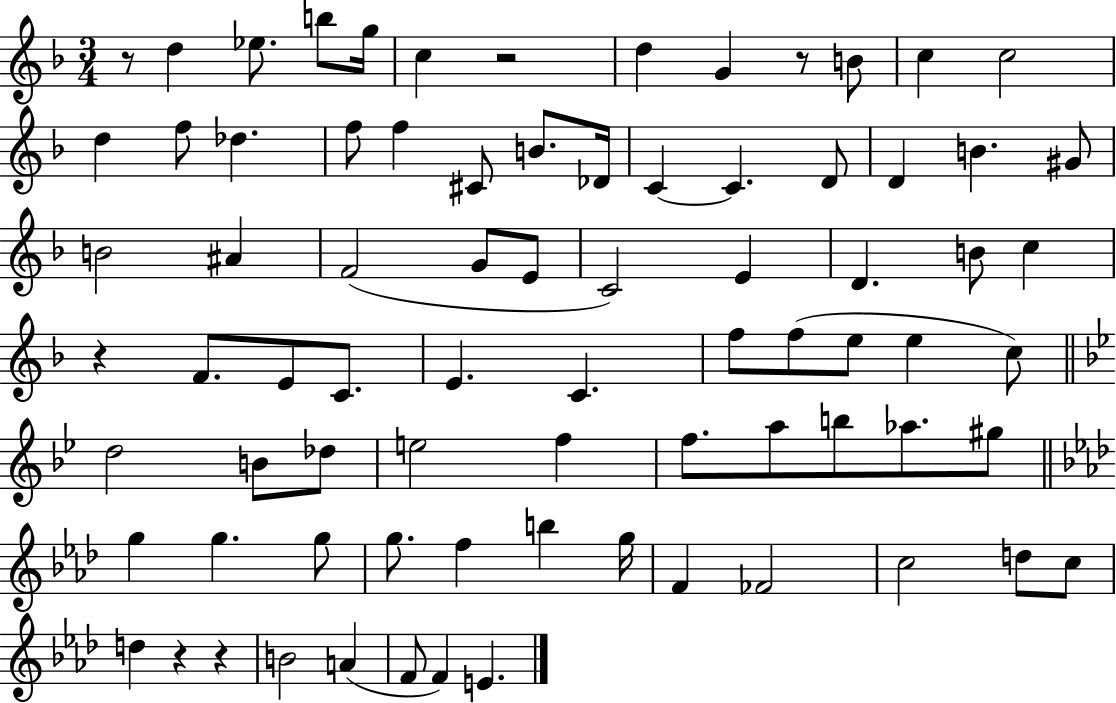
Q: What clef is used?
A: treble